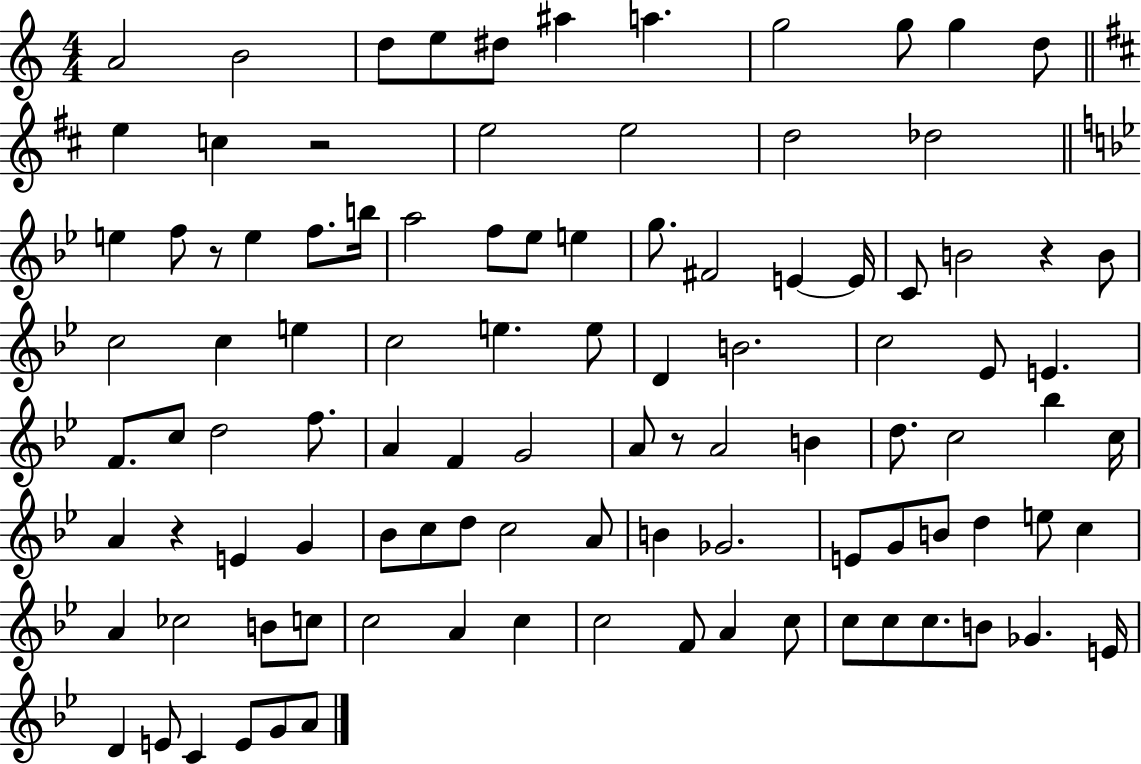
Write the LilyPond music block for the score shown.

{
  \clef treble
  \numericTimeSignature
  \time 4/4
  \key c \major
  a'2 b'2 | d''8 e''8 dis''8 ais''4 a''4. | g''2 g''8 g''4 d''8 | \bar "||" \break \key d \major e''4 c''4 r2 | e''2 e''2 | d''2 des''2 | \bar "||" \break \key g \minor e''4 f''8 r8 e''4 f''8. b''16 | a''2 f''8 ees''8 e''4 | g''8. fis'2 e'4~ e'16 | c'8 b'2 r4 b'8 | \break c''2 c''4 e''4 | c''2 e''4. e''8 | d'4 b'2. | c''2 ees'8 e'4. | \break f'8. c''8 d''2 f''8. | a'4 f'4 g'2 | a'8 r8 a'2 b'4 | d''8. c''2 bes''4 c''16 | \break a'4 r4 e'4 g'4 | bes'8 c''8 d''8 c''2 a'8 | b'4 ges'2. | e'8 g'8 b'8 d''4 e''8 c''4 | \break a'4 ces''2 b'8 c''8 | c''2 a'4 c''4 | c''2 f'8 a'4 c''8 | c''8 c''8 c''8. b'8 ges'4. e'16 | \break d'4 e'8 c'4 e'8 g'8 a'8 | \bar "|."
}